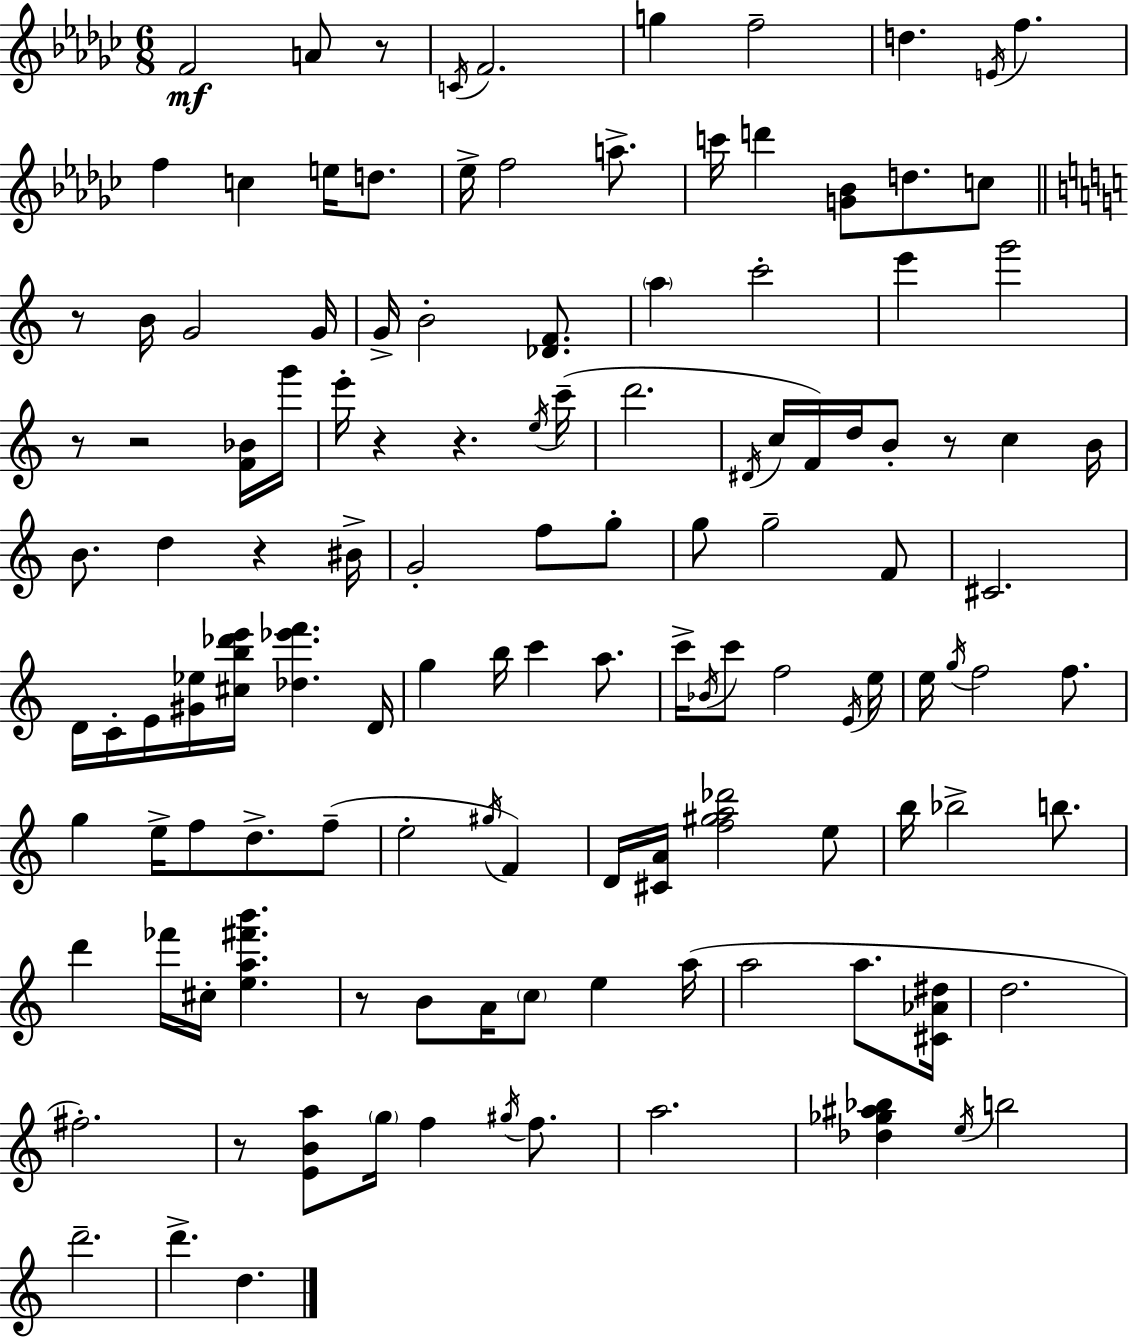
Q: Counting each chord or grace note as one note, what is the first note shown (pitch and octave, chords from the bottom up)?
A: F4